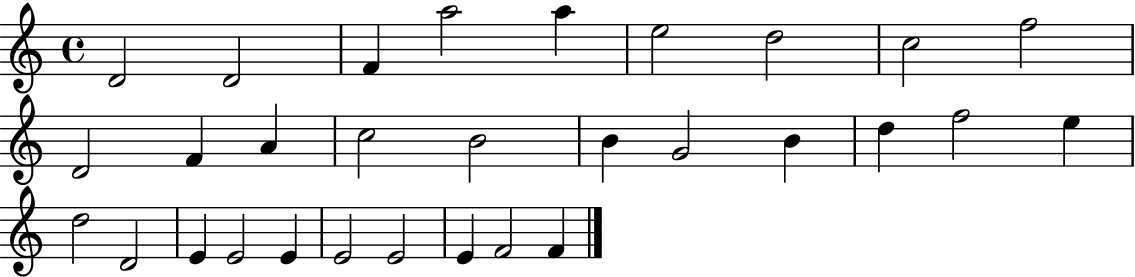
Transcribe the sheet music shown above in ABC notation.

X:1
T:
M:C
L:1/8
K:C
D4 D4 | F2 a4 a2 | e4 d4 | c4 f4 |
D4 F2 A2 | c4 B4 | B2 G4 B2 | d2 f4 e2 |
d4 D4 | E2 E4 E2 | E4 E4 | E2 F4 F2 |]